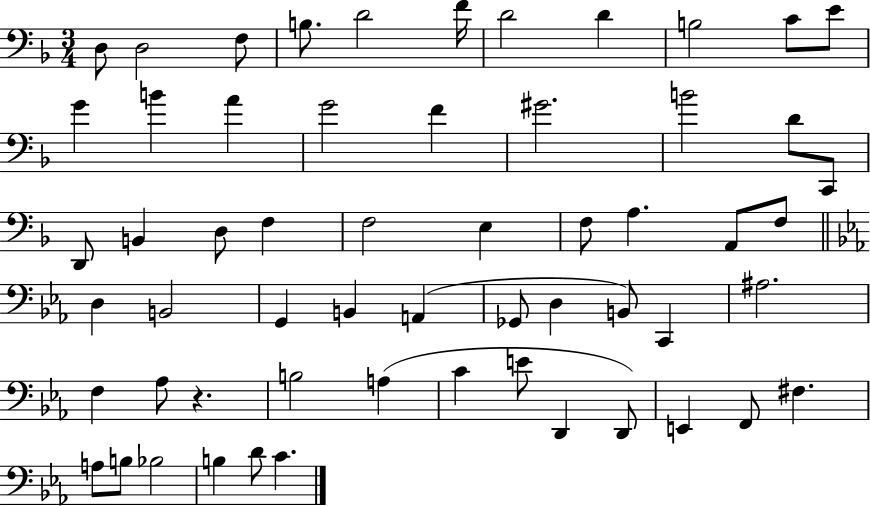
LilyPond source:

{
  \clef bass
  \numericTimeSignature
  \time 3/4
  \key f \major
  d8 d2 f8 | b8. d'2 f'16 | d'2 d'4 | b2 c'8 e'8 | \break g'4 b'4 a'4 | g'2 f'4 | gis'2. | b'2 d'8 c,8 | \break d,8 b,4 d8 f4 | f2 e4 | f8 a4. a,8 f8 | \bar "||" \break \key c \minor d4 b,2 | g,4 b,4 a,4( | ges,8 d4 b,8) c,4 | ais2. | \break f4 aes8 r4. | b2 a4( | c'4 e'8 d,4 d,8) | e,4 f,8 fis4. | \break a8 b8 bes2 | b4 d'8 c'4. | \bar "|."
}